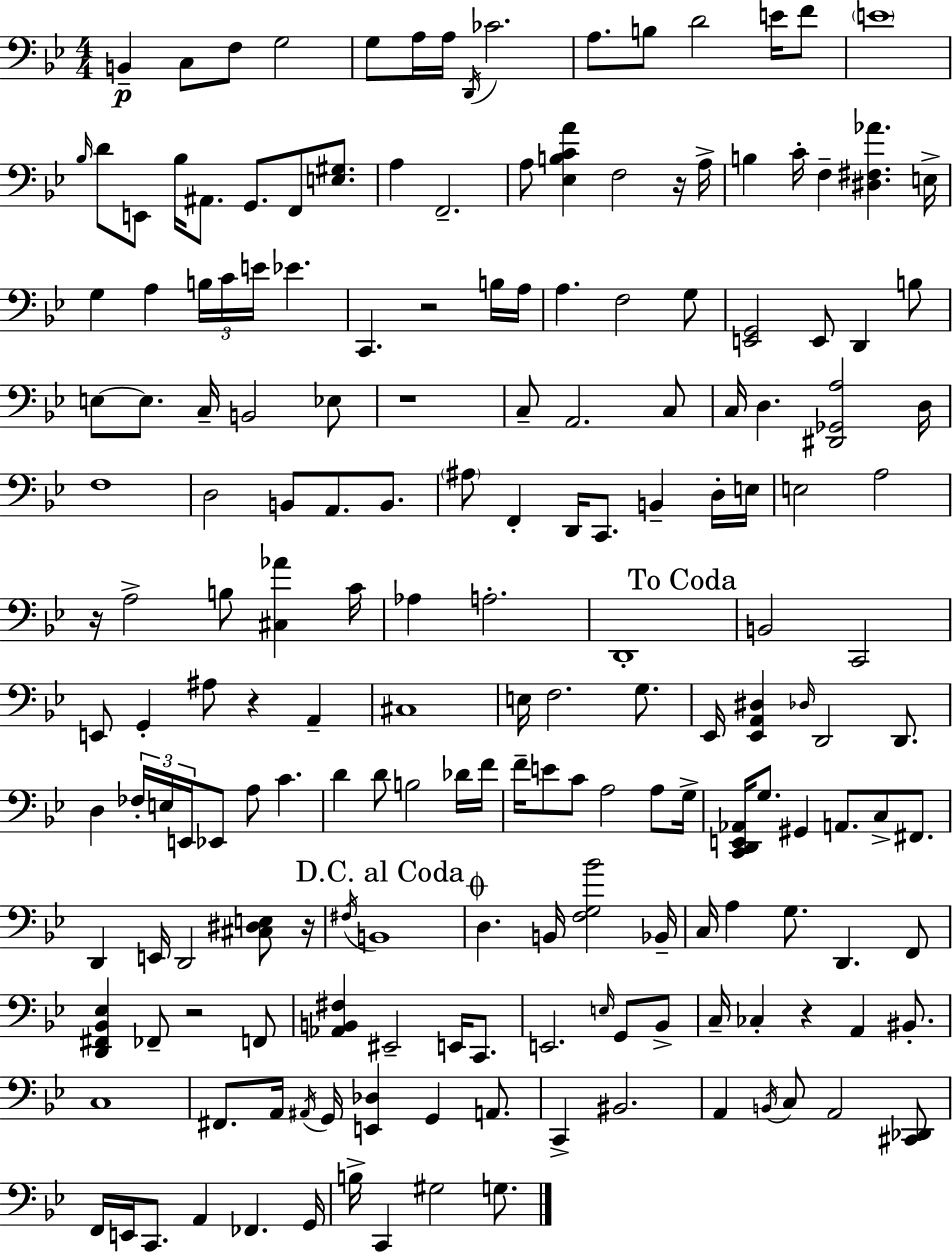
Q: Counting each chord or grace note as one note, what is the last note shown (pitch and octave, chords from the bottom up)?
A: G3